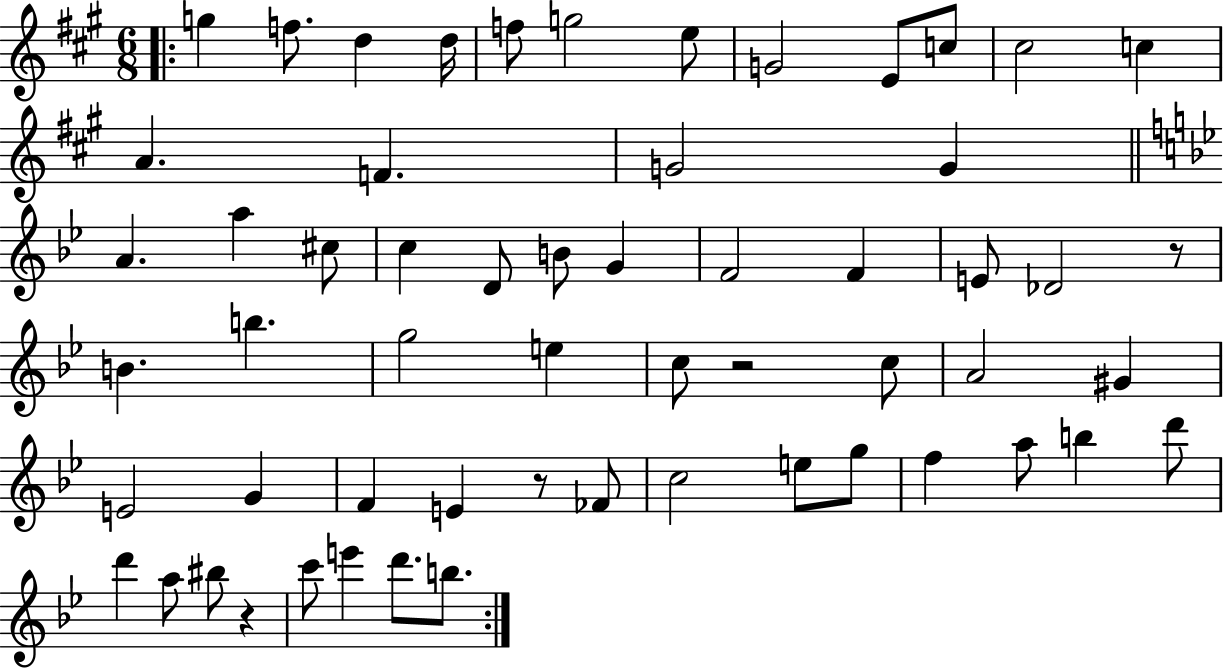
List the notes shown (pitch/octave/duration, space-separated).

G5/q F5/e. D5/q D5/s F5/e G5/h E5/e G4/h E4/e C5/e C#5/h C5/q A4/q. F4/q. G4/h G4/q A4/q. A5/q C#5/e C5/q D4/e B4/e G4/q F4/h F4/q E4/e Db4/h R/e B4/q. B5/q. G5/h E5/q C5/e R/h C5/e A4/h G#4/q E4/h G4/q F4/q E4/q R/e Fb4/e C5/h E5/e G5/e F5/q A5/e B5/q D6/e D6/q A5/e B#5/e R/q C6/e E6/q D6/e. B5/e.